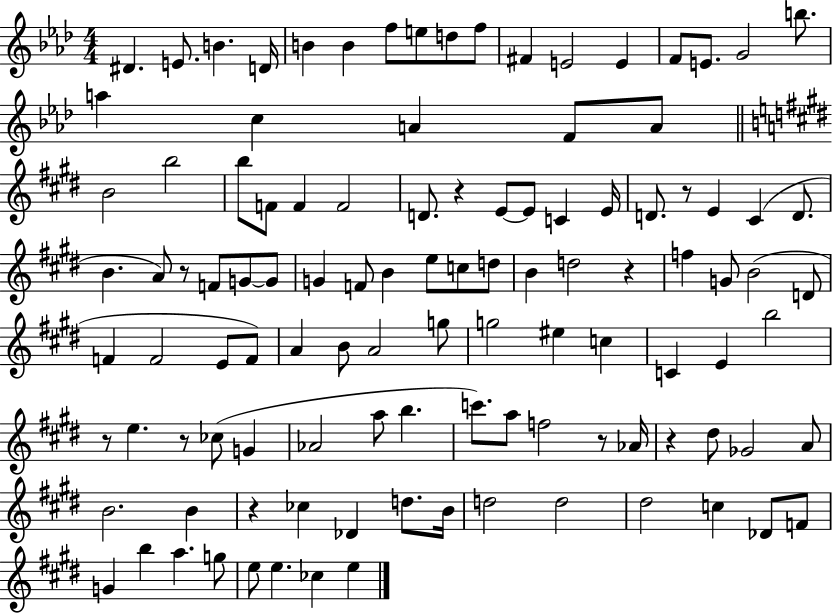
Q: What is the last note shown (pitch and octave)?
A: E5